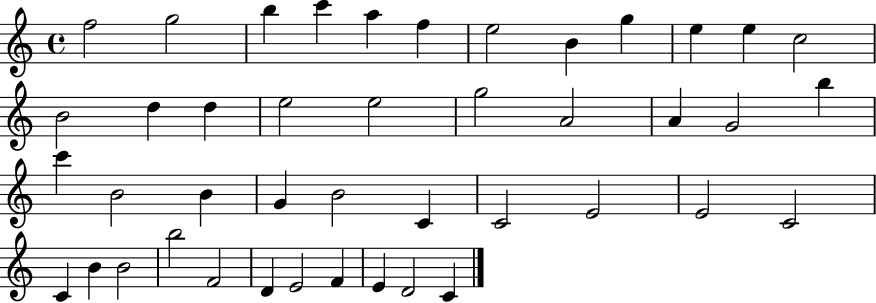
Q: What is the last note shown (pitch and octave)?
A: C4